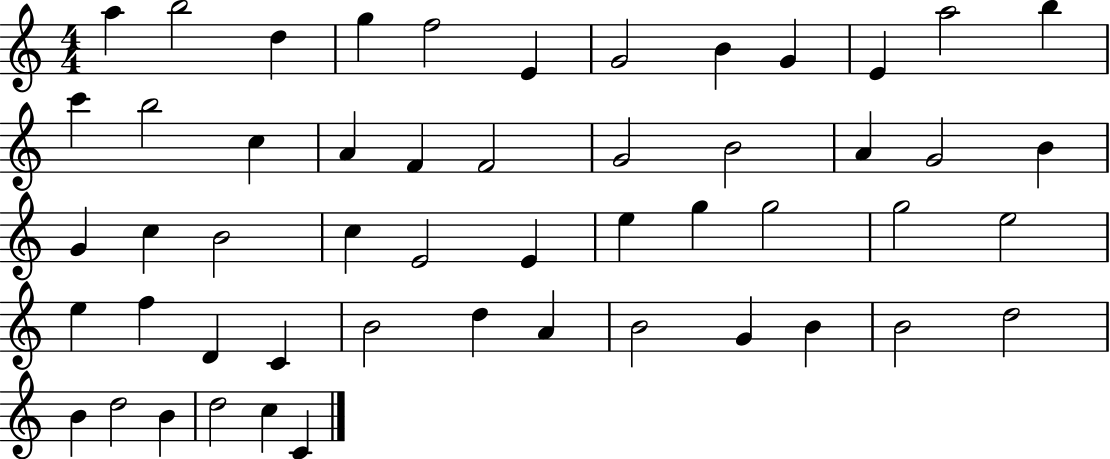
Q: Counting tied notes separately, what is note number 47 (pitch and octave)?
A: B4